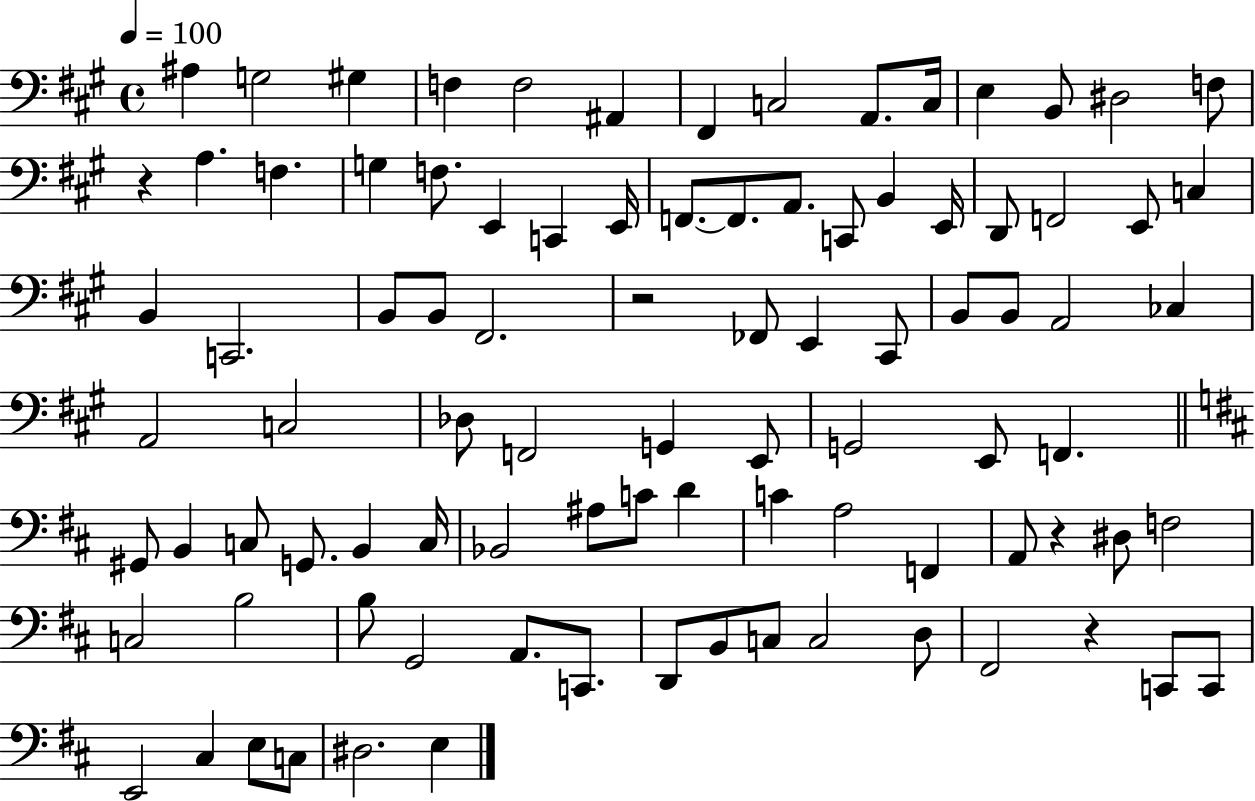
{
  \clef bass
  \time 4/4
  \defaultTimeSignature
  \key a \major
  \tempo 4 = 100
  ais4 g2 gis4 | f4 f2 ais,4 | fis,4 c2 a,8. c16 | e4 b,8 dis2 f8 | \break r4 a4. f4. | g4 f8. e,4 c,4 e,16 | f,8.~ f,8. a,8. c,8 b,4 e,16 | d,8 f,2 e,8 c4 | \break b,4 c,2. | b,8 b,8 fis,2. | r2 fes,8 e,4 cis,8 | b,8 b,8 a,2 ces4 | \break a,2 c2 | des8 f,2 g,4 e,8 | g,2 e,8 f,4. | \bar "||" \break \key b \minor gis,8 b,4 c8 g,8. b,4 c16 | bes,2 ais8 c'8 d'4 | c'4 a2 f,4 | a,8 r4 dis8 f2 | \break c2 b2 | b8 g,2 a,8. c,8. | d,8 b,8 c8 c2 d8 | fis,2 r4 c,8 c,8 | \break e,2 cis4 e8 c8 | dis2. e4 | \bar "|."
}